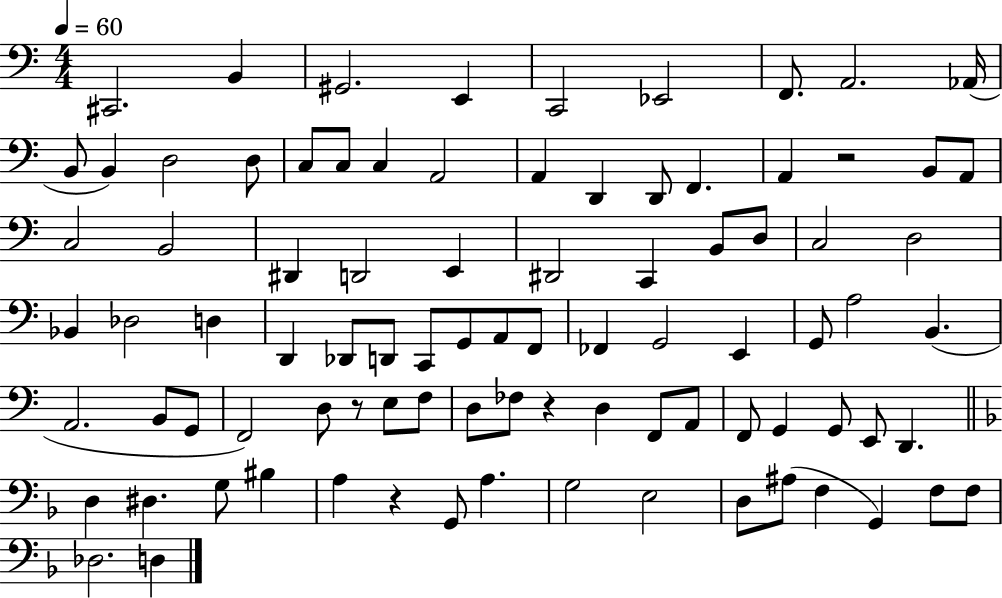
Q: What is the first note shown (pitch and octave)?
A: C#2